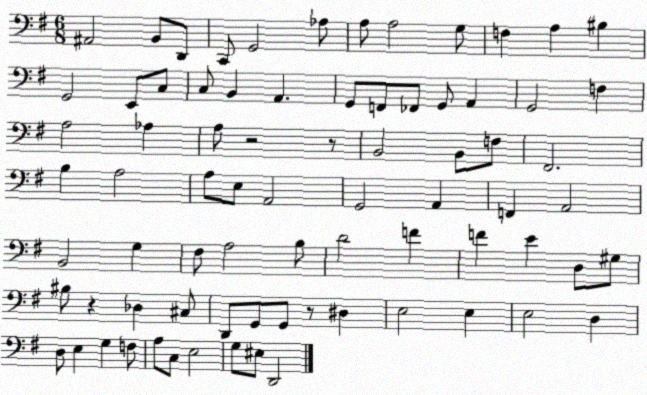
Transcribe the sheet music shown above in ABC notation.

X:1
T:
M:6/8
L:1/8
K:G clef=bass
^A,,4 B,, D,, | C,, G,,4 _A, | A, A,4 G, | =F,2 A,2 ^B,2 |
G,,4 E,, C, | C, B,,2 A,,3 | G,, =F,, _F,, G,, A,,2 | G,,4 =F,2 |
A,4 _A,2 | A, z4 z | B,,4 B,, =F, | F,,6 |
B,2 A,4 | A, E, A,,4 | G,,4 A,,2 | =F,,2 A,,4 |
B,,4 G,2 | F, A,4 B, | D4 =F2 | =F2 E2 D, ^G, |
^B, z2 _D,2 ^C, | D,, G,, G,, z ^D,2 | E,4 E,2 | E,4 D,2 |
D, E,2 G,2 =F, | A, C, E,4 | G, ^E, D,,4 |]